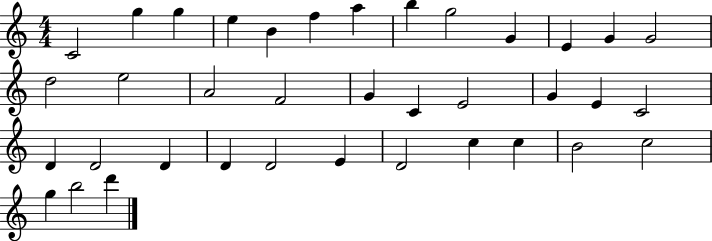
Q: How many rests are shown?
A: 0